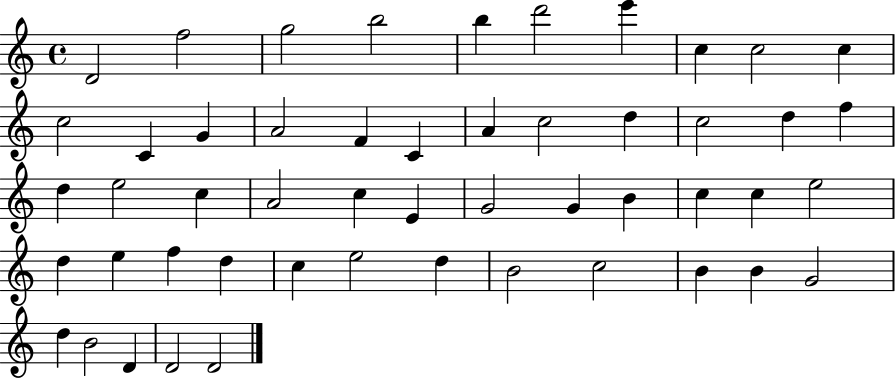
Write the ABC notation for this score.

X:1
T:
M:C
L:1/8
K:C
D4 f4 | g4 b4 | b2 d'4 e'2 | c2 c4 c2 |
c4 C2 G2 | A4 F2 C2 | A2 c4 d2 | c4 d2 f2 |
d2 e4 c2 | A4 c2 E2 | G4 G2 B2 | c2 c2 e4 |
d2 e2 f2 d2 | c2 e4 d2 | B4 c4 | B2 B2 G4 |
d2 B4 D2 | D4 D4 |]